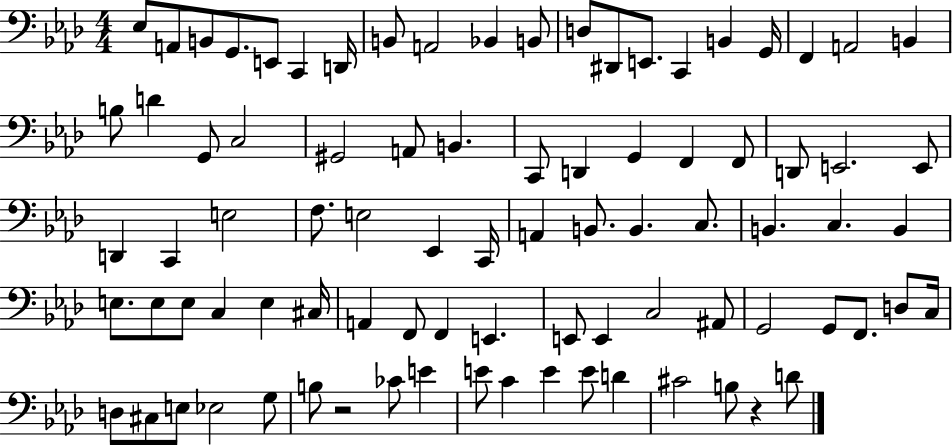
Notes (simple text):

Eb3/e A2/e B2/e G2/e. E2/e C2/q D2/s B2/e A2/h Bb2/q B2/e D3/e D#2/e E2/e. C2/q B2/q G2/s F2/q A2/h B2/q B3/e D4/q G2/e C3/h G#2/h A2/e B2/q. C2/e D2/q G2/q F2/q F2/e D2/e E2/h. E2/e D2/q C2/q E3/h F3/e. E3/h Eb2/q C2/s A2/q B2/e. B2/q. C3/e. B2/q. C3/q. B2/q E3/e. E3/e E3/e C3/q E3/q C#3/s A2/q F2/e F2/q E2/q. E2/e E2/q C3/h A#2/e G2/h G2/e F2/e. D3/e C3/s D3/e C#3/e E3/e Eb3/h G3/e B3/e R/h Cb4/e E4/q E4/e C4/q E4/q E4/e D4/q C#4/h B3/e R/q D4/e